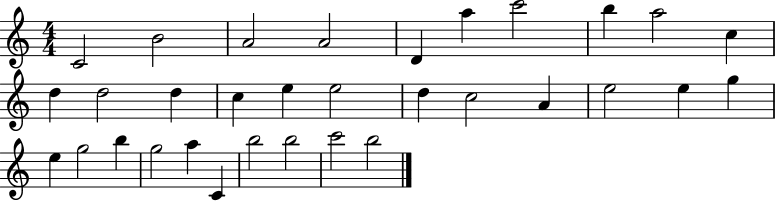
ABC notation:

X:1
T:
M:4/4
L:1/8
K:C
C4 B4 | A4 A4 | D2 a2 c'4 | b2 a4 c2 |
d2 d4 d2 | c2 e2 e4 | d2 c4 A2 | e4 e2 g2 |
e2 g4 b2 | g4 a2 C2 | b4 b4 | c'4 b4 |]